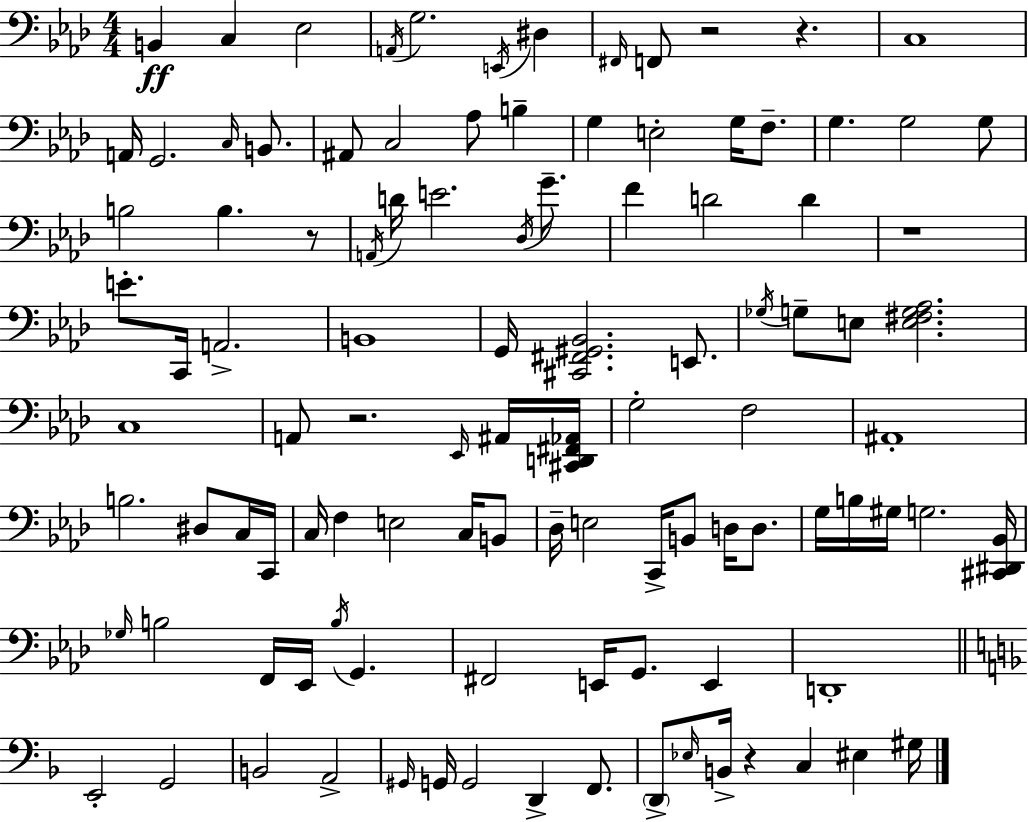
X:1
T:
M:4/4
L:1/8
K:Fm clef=bass
!ff!=B,,2 C,2 E,4 | {/=A,,/2} G,6 {/=E,,/2} ^D,2 | {^F,,/2} =F,, z4 z3 | C,8 |
=A,,/2 G,,6 {C,/2} =B,,3/2 | ^A,, C,4 _A, !tenuto!=B,2 | G,2 .=E,4 G,/2 !tenuto!F,3/2 | G,3 G,4 G, |
=B,4 =B,3 z | {/=A,,/2} =D/2 =E6 {/_D,/2} !tenuto!G3/2 | F2 =D4 =D2 | z8 |
.=E3/2 C,,/2 !accent!=A,,6 | =B,,8 | G,,/2 [^C,,^F,,^G,,B,,]6 =E,,3/2 | {/_G,/2} !tenuto!=G, =E, [=E,^F,=G,A,]6 |
C,8 | =A,, z6 {E,,/2} ^A,,/2 [^C,,=D,,^F,,_A,,]/2 | .G,4 F,4 | .^A,,8 |
=B,6 ^D, C,/2 C,,/2 | C,/2 F,2 =E,4 C,/2 =B,, | !tenuto!D,/2 =E,4 !accent!C,,/2 =B,, =D,/2 =D,3/2 | G,/2 =B,/2 ^G,/2 =G,6 [^C,,^D,,_B,,]/2 |
{_G,/2} =B,4 F,,/2 E,,/2 {/=B,/2} =G,,3 | ^F,,4 =E,,/2 G,,3/2 =E,,2 | .=D,,8 ||
K:F clef=bass
.E,,4 G,,4 | =B,,4 !accent!A,,4 | {^G,,/2} =G,,/2 =G,,4 !accent!D,,2 F,,3/2 | !accent!D,, {_E,/2} !accent!=B,,/2 z2 C,2 ^E,2 ^G,/2 |]